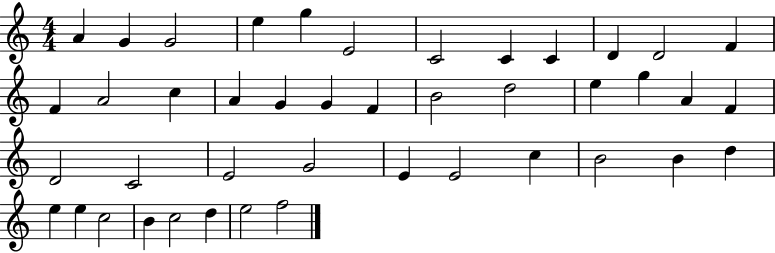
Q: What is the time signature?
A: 4/4